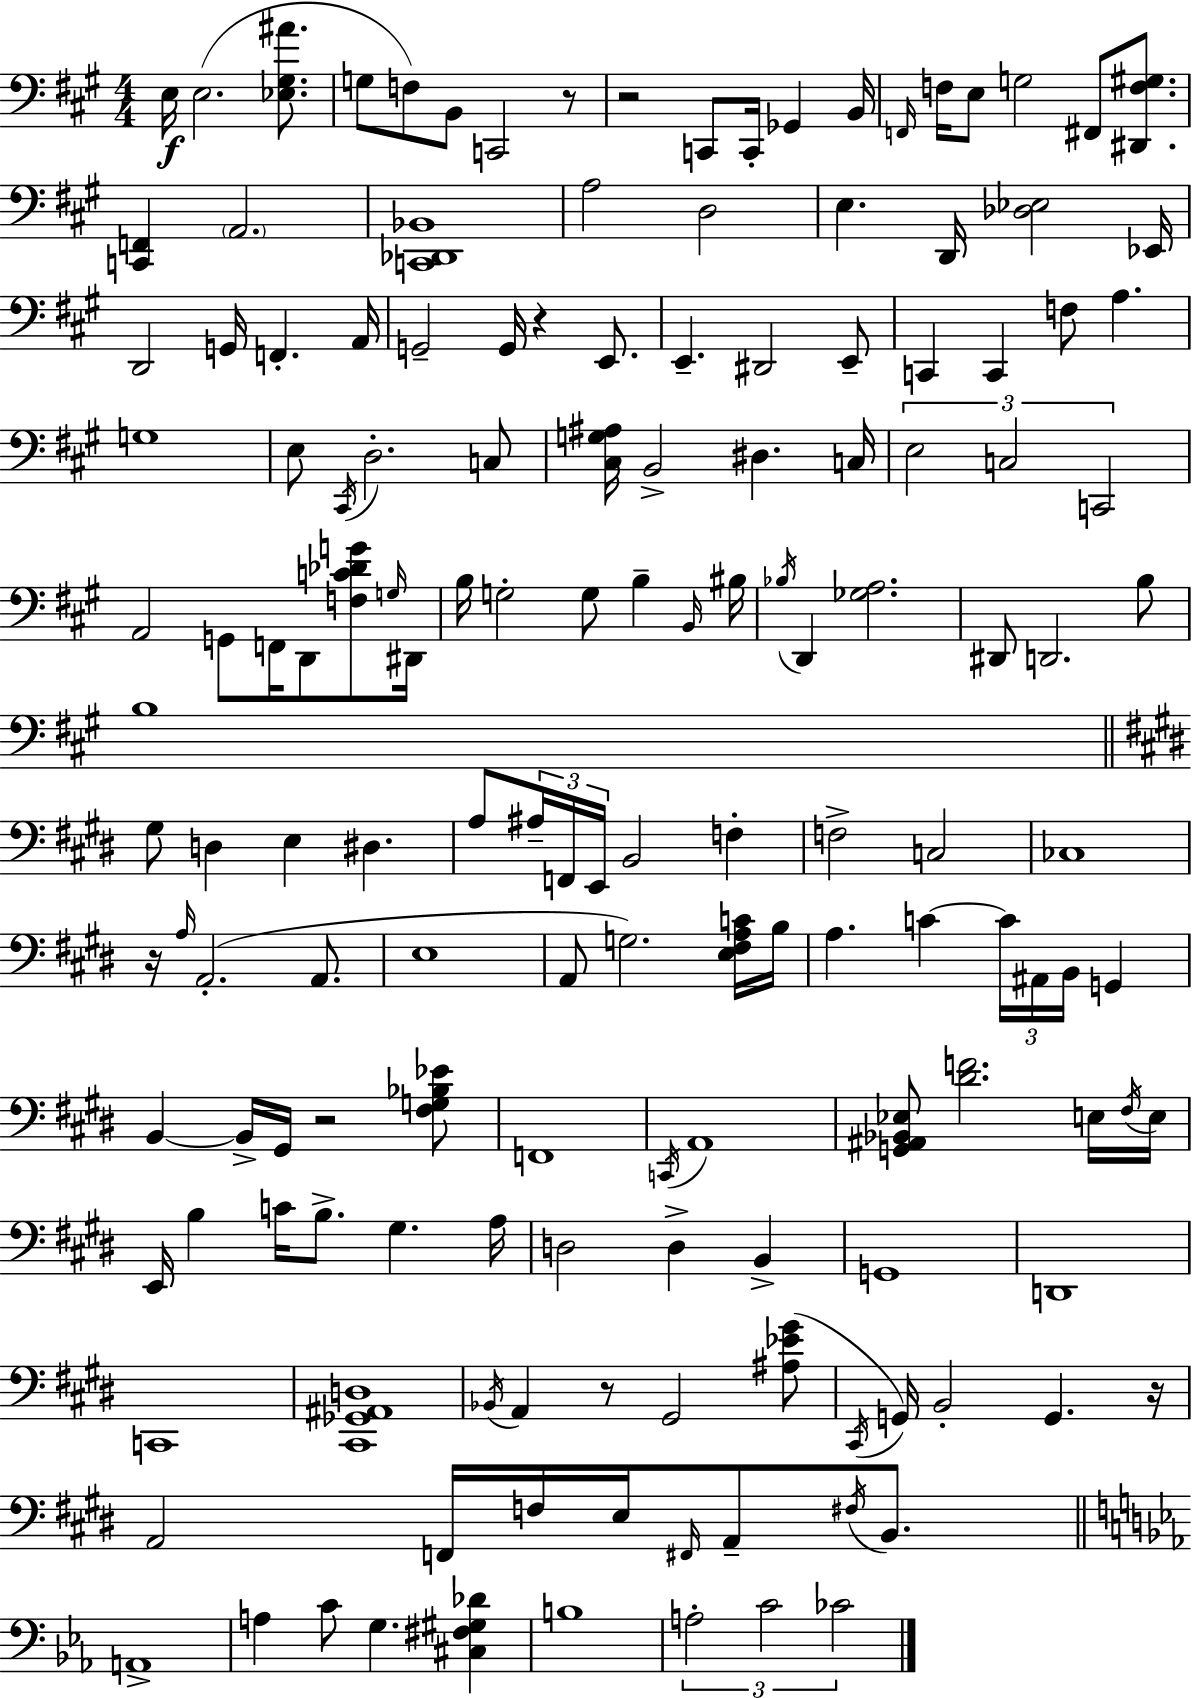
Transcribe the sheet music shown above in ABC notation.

X:1
T:
M:4/4
L:1/8
K:A clef=bass
!f!E,/2 (E,6 [_E,G,^A]3/2 | =G, =F,) B,, =C,,4 z | z4 =C,, .=C,,/2 _G,,2 B,,/2 | {=F,,/2} =F,/2 E, =G,4 ^F,, [^D,,=F,^G,]3/2 |
[=C,,=F,,]2 A,,6 | [=C,,_D,,_B,,]8 | A,4 D,4 | E,3 D,,/2 [_D,_E,]4 _E,,/2 |
D,,4 =G,,/2 .=F,,3 A,,/2 | !tenuto!=G,,4 =G,,/2 z2 E,,3/2 | !tenuto!E,,3 ^D,,4 !tenuto!E,, | =C,,2 =C,,2 =F, A,3 |
=G,8 | E, {/C,,/2} .D,6 =C, | [C,=G,^A,]/2 !accent!B,,4 ^D,3 =C,/2 | (3E,4 =C,4 =C,,4 |
A,,4 =G,, =F,,/2 D,, [=F,=C_D=G] {=G,/2} ^D,,/2 | B,/2 .=G,4 =G, !tenuto!B,2 {B,,/2} ^B,/2 | {/_B,/2} D,,2 [_G,A,]6 | ^D,, =D,,6 B, |
B,8 ||
K:E clef=bass
G, =D,2 E,2 ^D,3 | A, (3!tenuto!^A,/2 =F,,/2 E,,/2 B,,4 .=F,2 | !accent!=F,4 =C,4 | _C,8 |
z/2 {A,/2} (.A,,6 A,,3/2 | E,8 | A,, =G,6) [E,F,A,=C]/2 B,/2 | A,3 =C2- (3=C/2 ^A,,/2 B,,/2 =G,,2 |
B,,2- !accent!B,,/2 G,,/2 z4 [F,=G,_B,_E] | =F,,8 | {/=C,,/2} A,,8 | [=G,,^A,,_B,,_E,] [D=F]6 =E,/2 {/^F,/2} =E,/2 |
E,,/2 B,2 =C/2 !accent!B,3/2 G,3 A,/2 | =D,4 !accent!=D,2 !accent!B,,2 | =G,,8 | =D,,8 |
=C,,8 | [C,,_G,,^A,,=D,]8 | {/_B,,/2} A,,2 z G,,4 ([^A,_EG] | {/C,,/2} =G,,/2) .B,,4 =G,,3 z/2 |
A,,4 =F,,/2 =F,/2 E,/2 {^F,,/2} !tenuto!A,, {/^F,/2} B,,3/2 ||
K:Eb clef=bass
!accent!=A,,8 | =A,2 C G,3 [^C,^F,^G,_D]2 | =B,8 | (3.=A,4 C4 _C4 |]